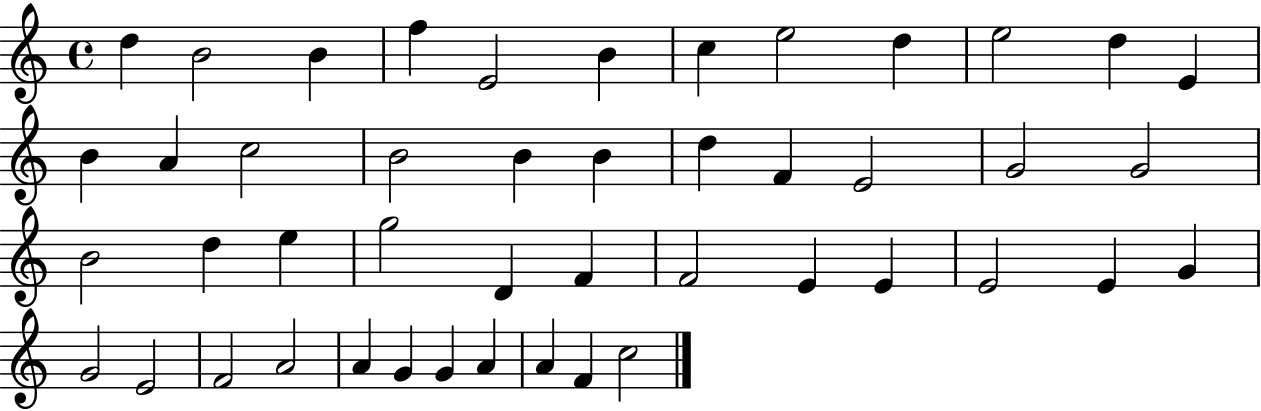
{
  \clef treble
  \time 4/4
  \defaultTimeSignature
  \key c \major
  d''4 b'2 b'4 | f''4 e'2 b'4 | c''4 e''2 d''4 | e''2 d''4 e'4 | \break b'4 a'4 c''2 | b'2 b'4 b'4 | d''4 f'4 e'2 | g'2 g'2 | \break b'2 d''4 e''4 | g''2 d'4 f'4 | f'2 e'4 e'4 | e'2 e'4 g'4 | \break g'2 e'2 | f'2 a'2 | a'4 g'4 g'4 a'4 | a'4 f'4 c''2 | \break \bar "|."
}